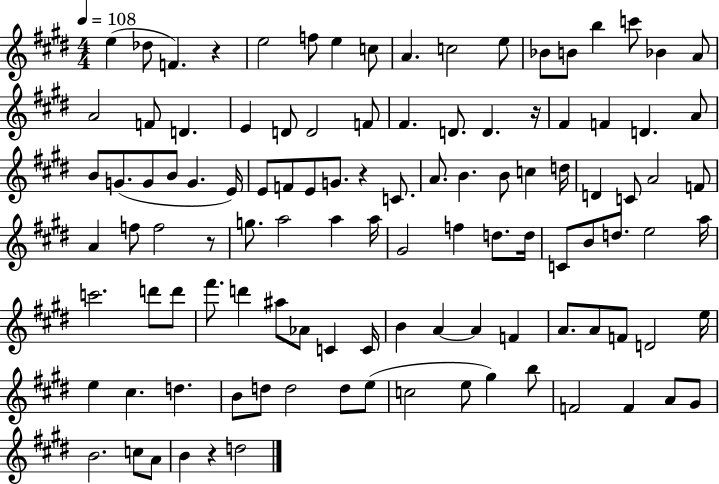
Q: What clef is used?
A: treble